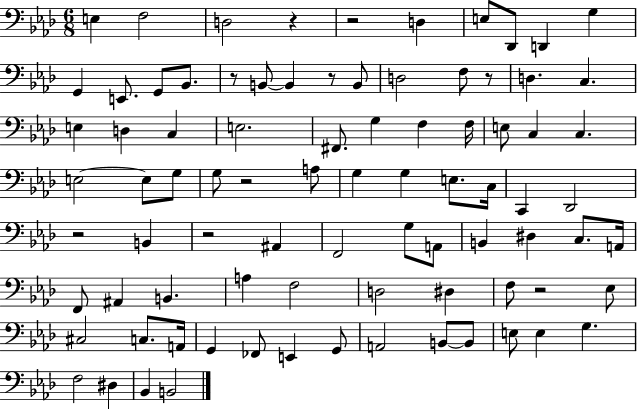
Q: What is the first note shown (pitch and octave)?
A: E3